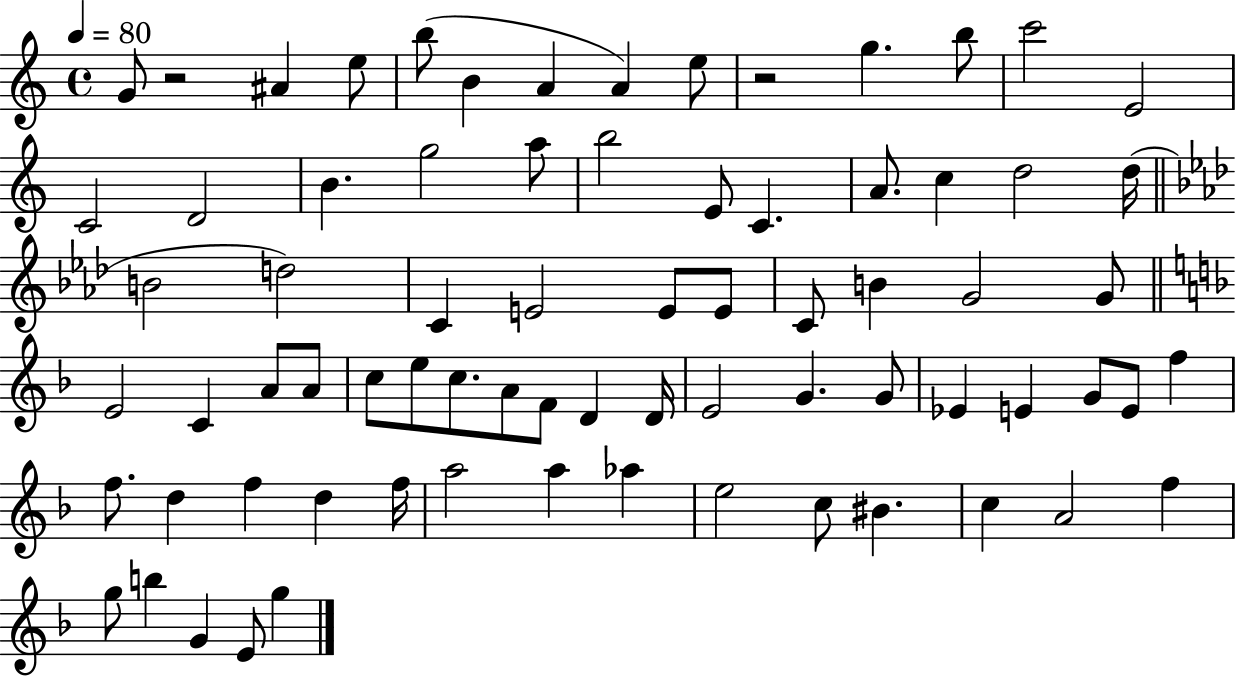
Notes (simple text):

G4/e R/h A#4/q E5/e B5/e B4/q A4/q A4/q E5/e R/h G5/q. B5/e C6/h E4/h C4/h D4/h B4/q. G5/h A5/e B5/h E4/e C4/q. A4/e. C5/q D5/h D5/s B4/h D5/h C4/q E4/h E4/e E4/e C4/e B4/q G4/h G4/e E4/h C4/q A4/e A4/e C5/e E5/e C5/e. A4/e F4/e D4/q D4/s E4/h G4/q. G4/e Eb4/q E4/q G4/e E4/e F5/q F5/e. D5/q F5/q D5/q F5/s A5/h A5/q Ab5/q E5/h C5/e B#4/q. C5/q A4/h F5/q G5/e B5/q G4/q E4/e G5/q